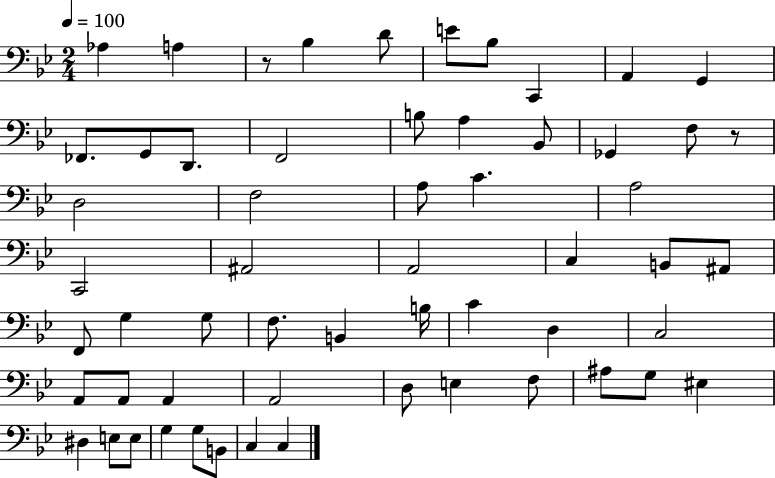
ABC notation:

X:1
T:
M:2/4
L:1/8
Q:1/4=100
K:Bb clef=bass
_A,2 =A,2 | z B,2 D | =E B, C,,2 | A,,2 G,,2 |
_F,,3/2 G,, D,,3/2 | F,,4 | =B, A,2 _B,, | _G,,2 F, z |
D,4 | F,4 | A, C3 | A,4 |
C,,4 | ^A,,4 | A,,4 | C,2 =B,, ^A,, |
F,, G,2 G, | F,3/2 =B,,2 =B,/2 | C2 D,2 | C,4 |
A,, A,, A,,2 | A,,4 | D, =E,2 F, | ^A, G, ^E,2 |
^D,2 =E, =E, | G,2 G, =B,, | C,2 C,2 |]